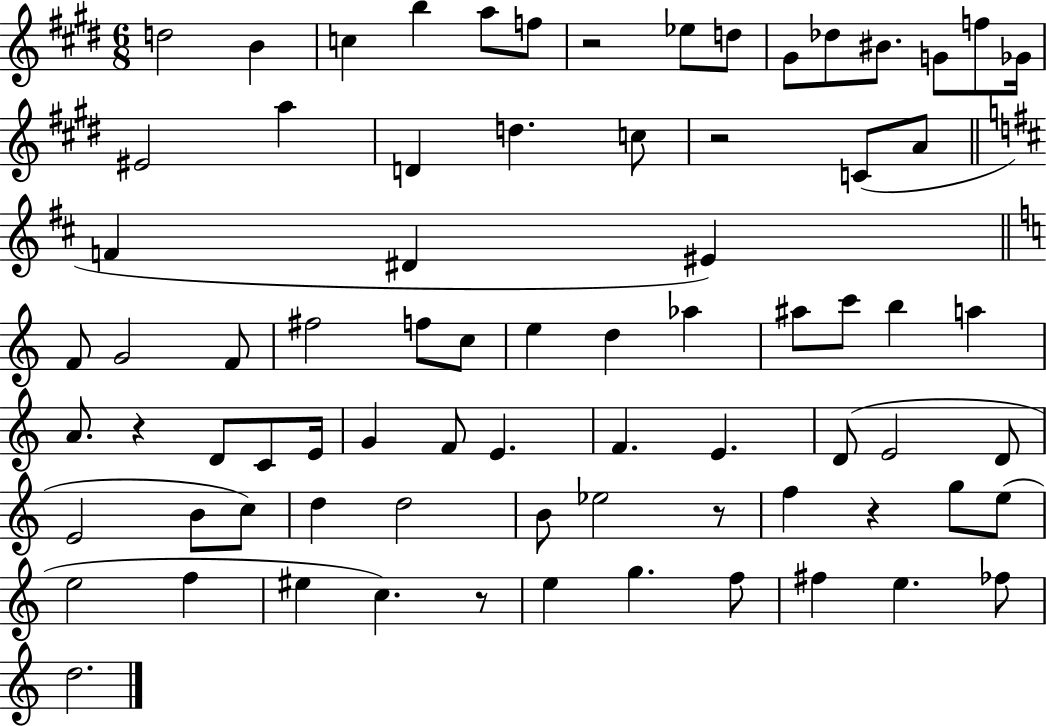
X:1
T:
M:6/8
L:1/8
K:E
=d4 B2 | =c2 b2 a =f | z4 _e =d | G _d ^B3/2 =G =f _G/2 |
^E4 a2 | =D2 =d3 =c | z4 (=C A ||
K:D
=F2 ^D2 ^E2) ||
K:Am
F G4 F | ^f4 =f c | e2 d2 _a2 | ^a c' b2 =a2 |
A3/2 z2 D C E/2 | G2 F E3 | F3 E3 | (D E4 D |
E4 B c) | d2 d4 | B _e4 z | f2 z2 g (e |
e4 f2 | ^e2 c3) z | e2 g3 f | ^f2 e3 _f |
d6 |]